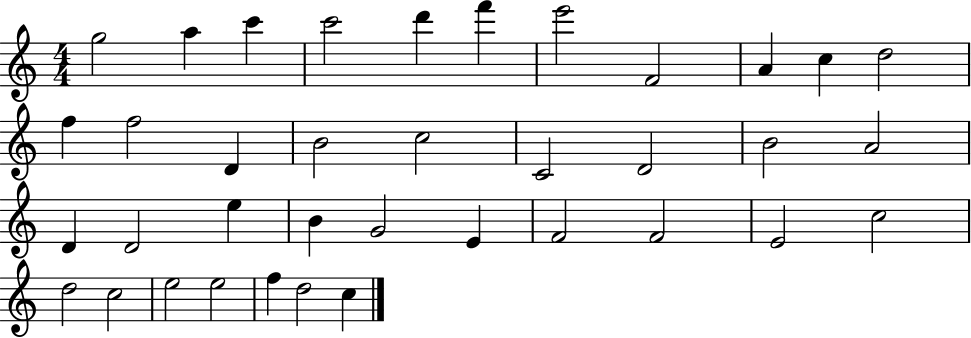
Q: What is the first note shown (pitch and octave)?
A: G5